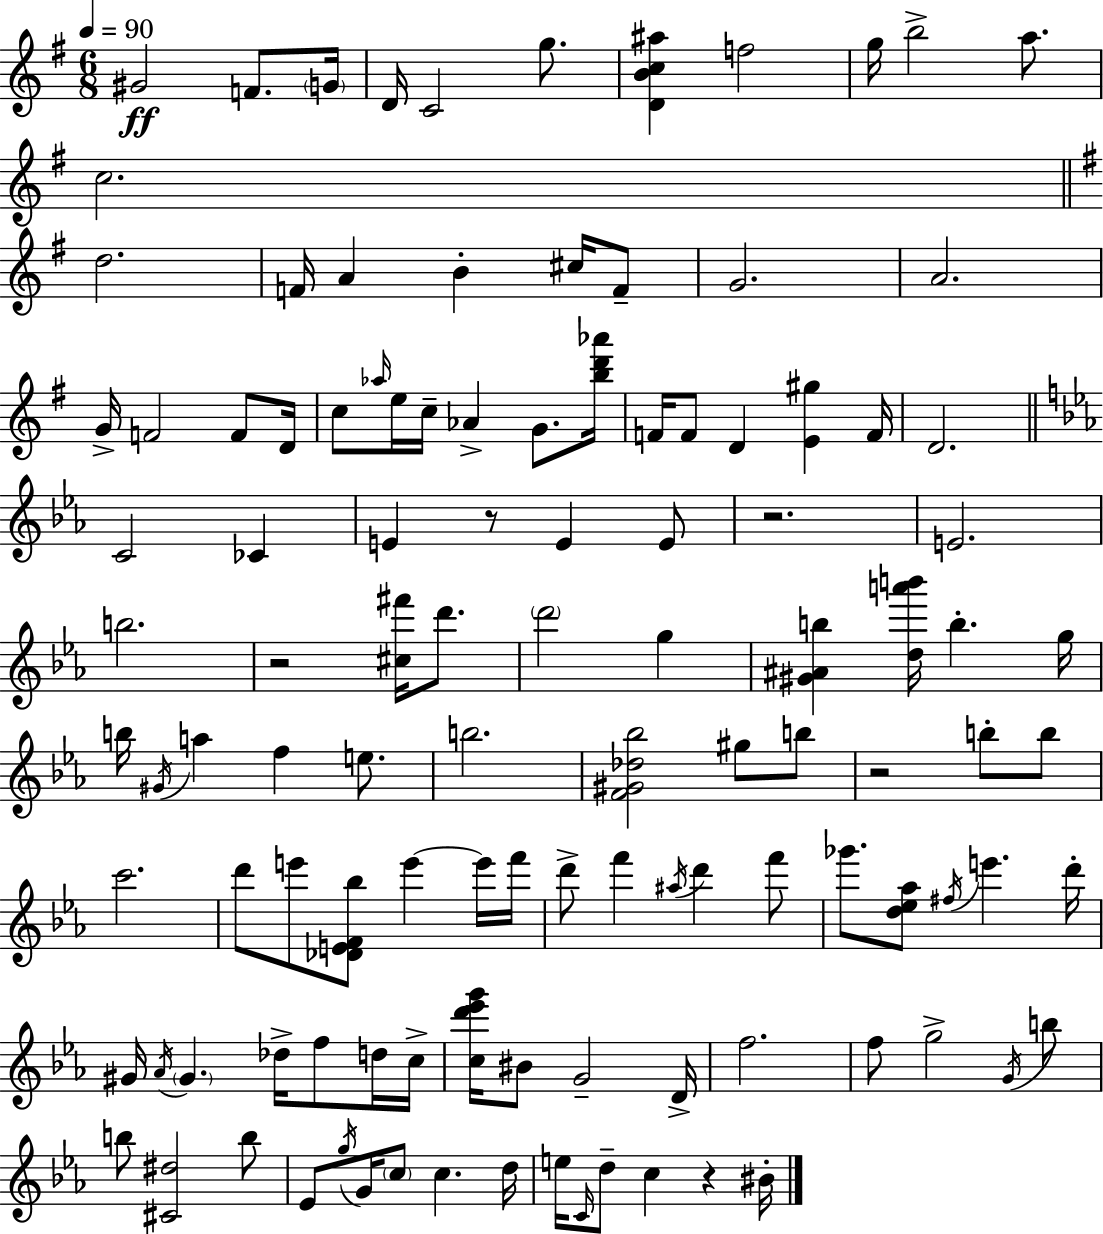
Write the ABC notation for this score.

X:1
T:
M:6/8
L:1/8
Q:1/4=90
K:G
!ff!^G4 =F3/2 =G/2 | D/2 C4 g3/2 | [DBc^a]2 =f4 | g/2 !accent!b4 a3/2 |
c6 ||
K:Em
d6 | =F/2 A2 .B2 ^c/2 !tenuto!=F | G6 | A6 |
!accent!G/2 =F4 =F D/2 | c {_a/2} e/2 !tenuto!c/2 !accent!_A2 G3/2 [bd'_a']/2 | =F/2 =F D2 [E^g]2 =F/2 | D6 ||
K:Eb
C4 _C2 | =E2 z =E2 =E | z6 | =E6 |
=b6 | z4 [^c^f']/2 d'3/2 | d'4 g2 | [^G^A=b]2 [d=a'=b']/2 .=b3 =g/2 |
=b/2 {/^G/2} =a2 f2 =e3/2 | =b6 | [F^G_db]4 ^g =b | z4 .=b =b |
c'6 | d' =e' [_D=EFb] =e'2- =e'/2 f'/2 | !accent!d' f'2 {/^a/2} d'2 f' | _g'3/2 [dea] {/^f/2} =e'3 .d'/2 |
^G/2 {/A/2} ^G3 !accent!_d/2 f =d/2 !accent!c/2 | [cd'e'g']/2 ^B !tenuto!G4 !accent!D/2 | f6 | f !accent!g4 {/G/2} =b |
=b [^C^d]4 =b | E {/g/2} G/2 c c3 d/2 | =e/2 {C/2} !tenuto!d c2 z2 .^B/2 |]